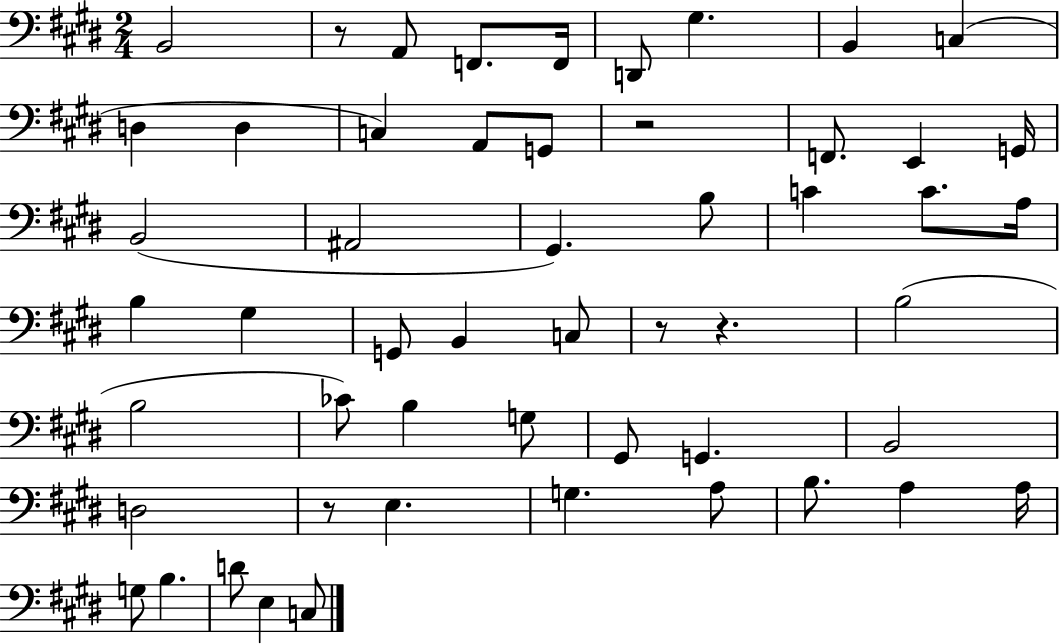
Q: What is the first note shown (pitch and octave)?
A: B2